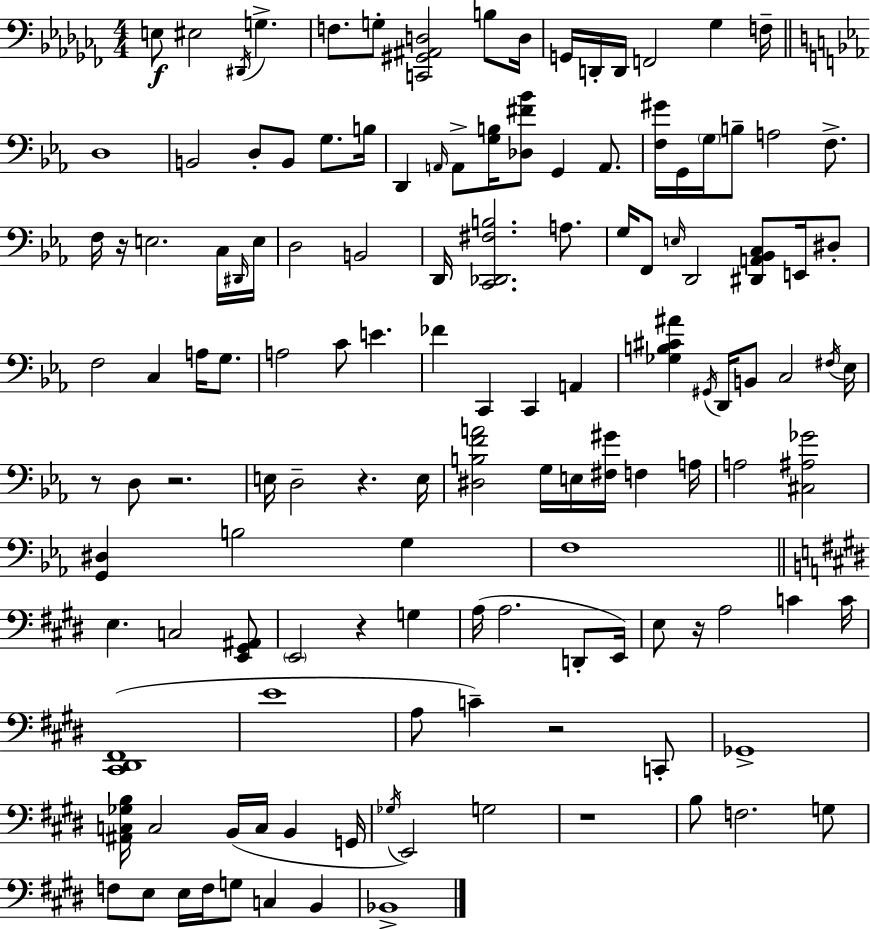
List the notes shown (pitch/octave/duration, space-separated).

E3/e E#3/h {D#2/s} G3/q. F3/e. G3/e [C2,G#2,A#2,D3]/h B3/e D3/s G2/s D2/s D2/s F2/h Gb3/q F3/s D3/w B2/h D3/e B2/e G3/e. B3/s D2/q {A2/s} A2/e [G3,B3]/s [Db3,F#4,Bb4]/e G2/q A2/e. [F3,G#4]/s G2/s G3/s B3/e A3/h F3/e. F3/s R/s E3/h. C3/s {D#2/s} E3/s D3/h B2/h D2/s [C2,Db2,F#3,B3]/h. A3/e. G3/s F2/e {E3/s} D2/h [D#2,A2,Bb2,C3]/e E2/s D#3/e F3/h C3/q A3/s G3/e. A3/h C4/e E4/q. Fb4/q C2/q C2/q A2/q [Gb3,B3,C#4,A#4]/q {G#2/s} D2/s B2/e C3/h {F#3/s} Eb3/s R/e D3/e R/h. E3/s D3/h R/q. E3/s [D#3,B3,F4,A4]/h G3/s E3/s [F#3,G#4]/s F3/q A3/s A3/h [C#3,A#3,Gb4]/h [G2,D#3]/q B3/h G3/q F3/w E3/q. C3/h [E2,G#2,A#2]/e E2/h R/q G3/q A3/s A3/h. D2/e E2/s E3/e R/s A3/h C4/q C4/s [C#2,D#2,F#2]/w E4/w A3/e C4/q R/h C2/e Gb2/w [A#2,C3,Gb3,B3]/s C3/h B2/s C3/s B2/q G2/s {Gb3/s} E2/h G3/h R/w B3/e F3/h. G3/e F3/e E3/e E3/s F3/s G3/e C3/q B2/q Bb2/w